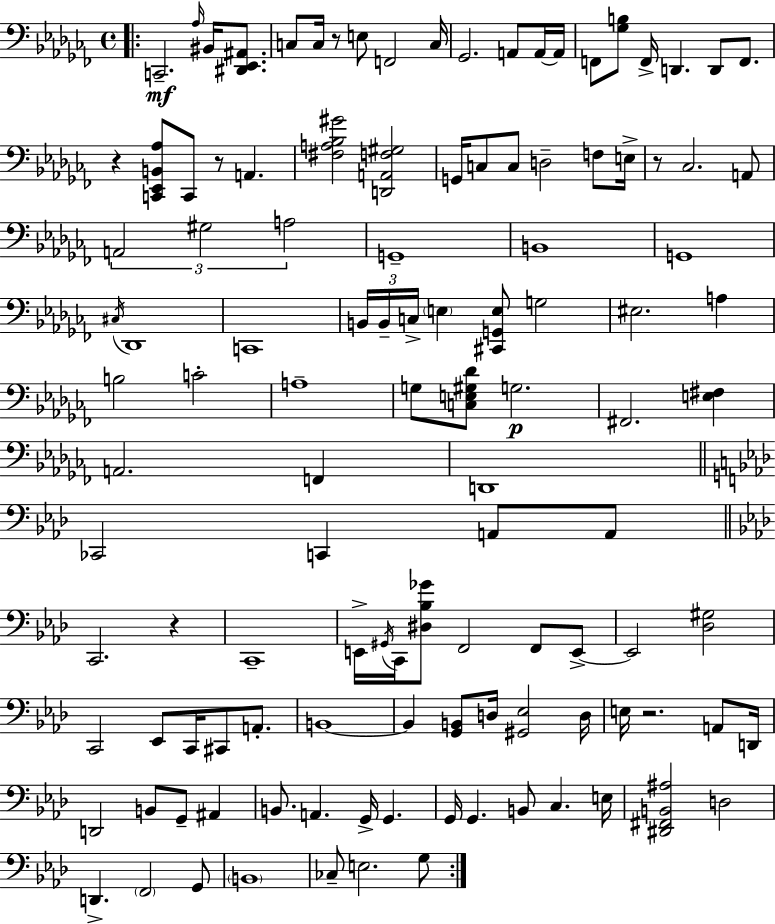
C2/h. {Ab3/s} B#2/s [D#2,Eb2,A#2]/e. C3/e C3/s R/e E3/e F2/h C3/s Gb2/h. A2/e A2/s A2/s F2/e [Gb3,B3]/e F2/s D2/q. D2/e F2/e. R/q [C2,Eb2,B2,Ab3]/e C2/e R/e A2/q. [F#3,A3,Bb3,G#4]/h [D2,A2,F3,G#3]/h G2/s C3/e C3/e D3/h F3/e E3/s R/e Cb3/h. A2/e 3(A2/h G#3/h A3/h) G2/w B2/w G2/w {C#3/s} Db2/w C2/w 3(B2/s B2/s C3/s) E3/q [C#2,G2,E3]/e G3/h E#3/h. A3/q B3/h C4/h A3/w G3/e [C3,E3,G#3,Db4]/e G3/h. F#2/h. [E3,F#3]/q A2/h. F2/q D2/w Cb2/h C2/q A2/e A2/e C2/h. R/q C2/w E2/s {G#2/s} C2/s [D#3,Bb3,Gb4]/e F2/h F2/e E2/e E2/h [Db3,G#3]/h C2/h Eb2/e C2/s C#2/e A2/e. B2/w B2/q [G2,B2]/e D3/s [G#2,Eb3]/h D3/s E3/s R/h. A2/e D2/s D2/h B2/e G2/e A#2/q B2/e. A2/q. G2/s G2/q. G2/s G2/q. B2/e C3/q. E3/s [D#2,F#2,B2,A#3]/h D3/h D2/q. F2/h G2/e B2/w Cb3/e E3/h. G3/e